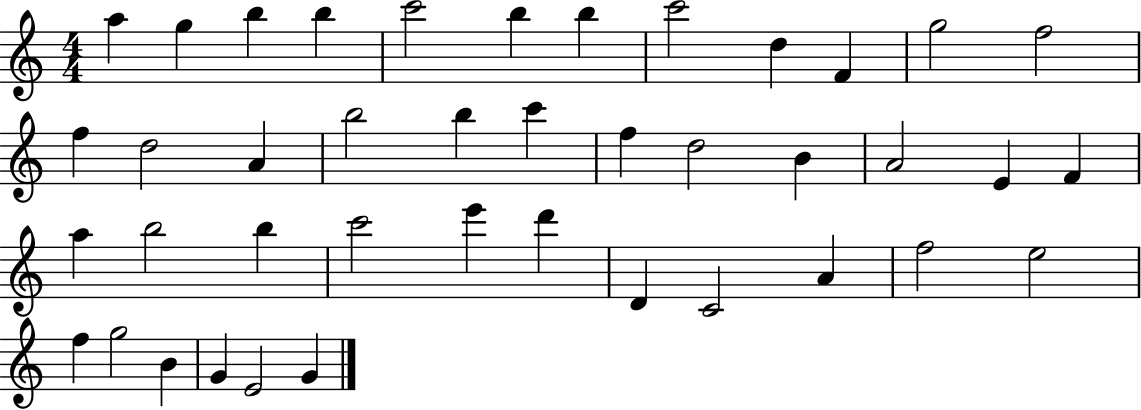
X:1
T:
M:4/4
L:1/8
K:C
a2 g2 b2 b2 | c'4 b2 b2 | c'4 d2 F2 | g4 f4 |
f2 d4 A2 | b4 b2 c'2 | f2 d4 B2 | A4 E2 F2 |
a2 b4 b2 | c'4 e'2 d'2 | D2 C4 A2 | f4 e4 |
f2 g4 B2 | G2 E4 G2 |]